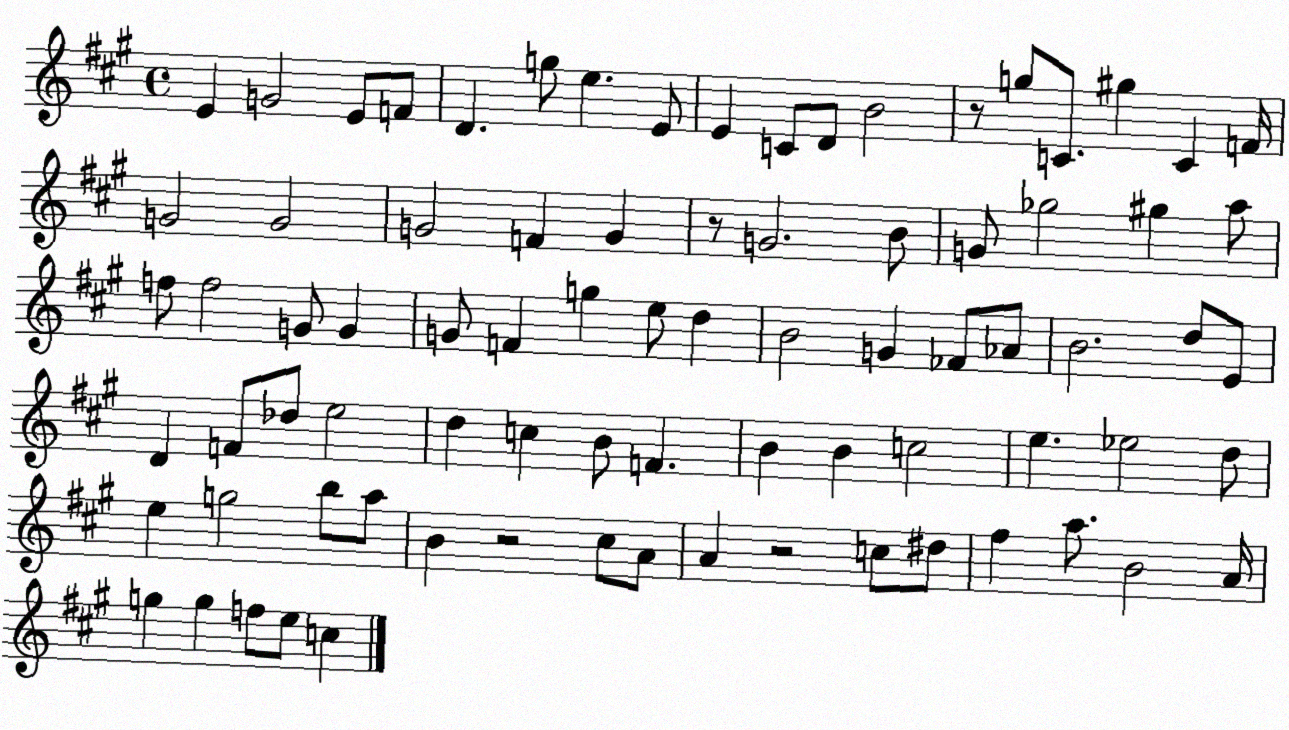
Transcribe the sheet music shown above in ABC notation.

X:1
T:
M:C
L:1/8
K:A
E2 =G4 E =F | D3 =g e3 E | E2 =C D B4 | z =g =C3/2 ^g2 =C2 =F/2 |
=G4 =G4 | =G4 =F2 =G2 | z =G6 B | =G _g4 ^g2 a |
=f =f4 =G =G2 | =G =F2 =g2 e d2 | B4 =G2 _F _A | B6 d E |
D2 =F _d e4 | d2 =c2 B =F3 | B2 B2 =c4 | e3 _e4 d |
e2 =g4 b a | B2 z4 c A | A2 z4 =c ^d | f2 a3/2 B4 A/2 |
=g2 =g2 =f e =c2 |]